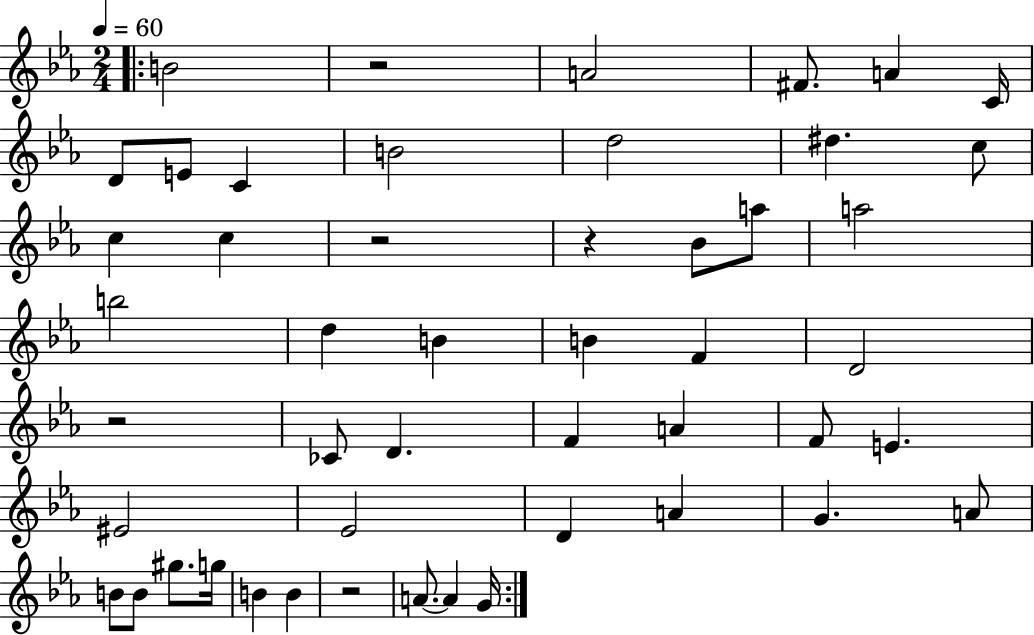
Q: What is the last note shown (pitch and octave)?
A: G4